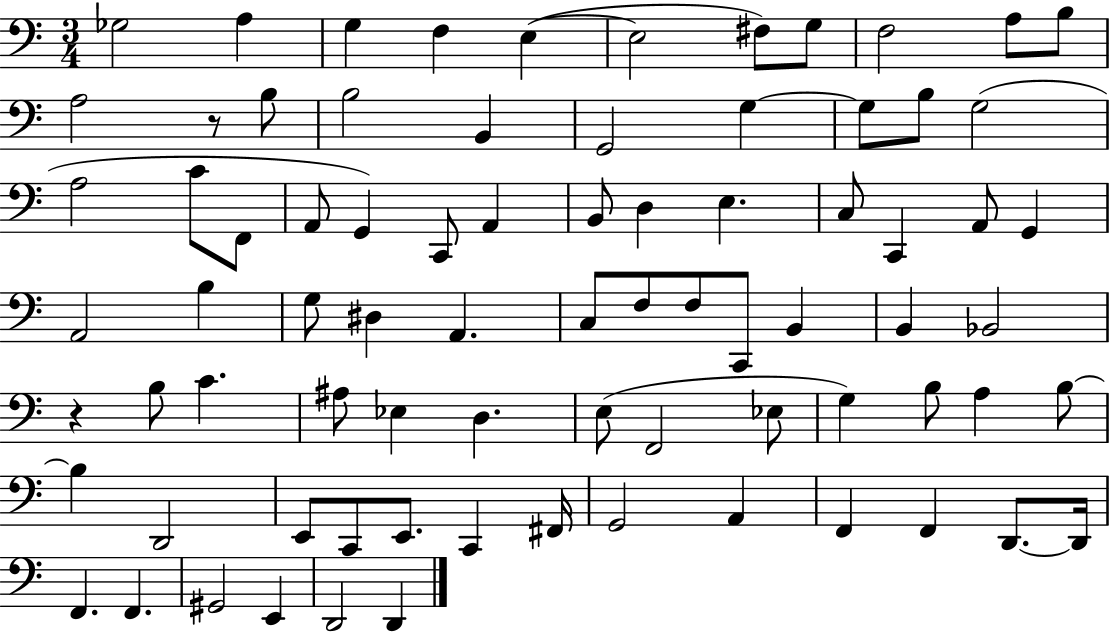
{
  \clef bass
  \numericTimeSignature
  \time 3/4
  \key c \major
  ges2 a4 | g4 f4 e4~( | e2 fis8) g8 | f2 a8 b8 | \break a2 r8 b8 | b2 b,4 | g,2 g4~ | g8 b8 g2( | \break a2 c'8 f,8 | a,8 g,4) c,8 a,4 | b,8 d4 e4. | c8 c,4 a,8 g,4 | \break a,2 b4 | g8 dis4 a,4. | c8 f8 f8 c,8 b,4 | b,4 bes,2 | \break r4 b8 c'4. | ais8 ees4 d4. | e8( f,2 ees8 | g4) b8 a4 b8~ | \break b4 d,2 | e,8 c,8 e,8. c,4 fis,16 | g,2 a,4 | f,4 f,4 d,8.~ d,16 | \break f,4. f,4. | gis,2 e,4 | d,2 d,4 | \bar "|."
}